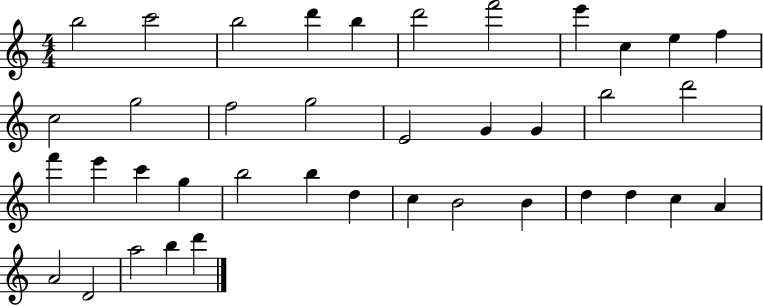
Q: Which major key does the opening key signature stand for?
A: C major